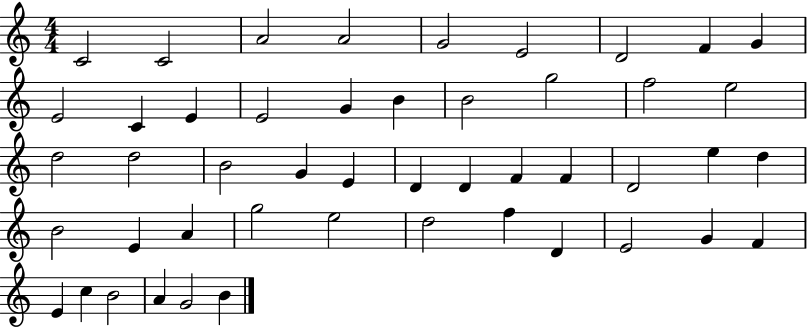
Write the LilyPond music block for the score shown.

{
  \clef treble
  \numericTimeSignature
  \time 4/4
  \key c \major
  c'2 c'2 | a'2 a'2 | g'2 e'2 | d'2 f'4 g'4 | \break e'2 c'4 e'4 | e'2 g'4 b'4 | b'2 g''2 | f''2 e''2 | \break d''2 d''2 | b'2 g'4 e'4 | d'4 d'4 f'4 f'4 | d'2 e''4 d''4 | \break b'2 e'4 a'4 | g''2 e''2 | d''2 f''4 d'4 | e'2 g'4 f'4 | \break e'4 c''4 b'2 | a'4 g'2 b'4 | \bar "|."
}